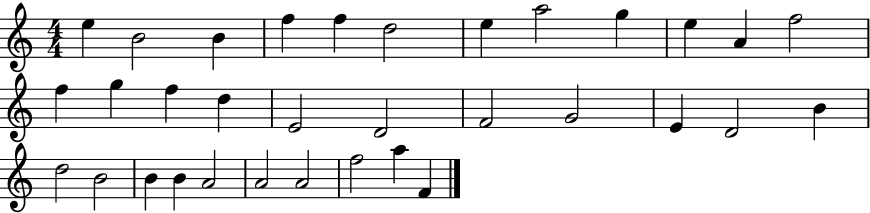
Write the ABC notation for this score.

X:1
T:
M:4/4
L:1/8
K:C
e2 B4 B2 | f2 f2 d4 | e2 a4 g2 | e2 A2 f4 |
f2 g2 f2 d2 | E4 D4 | F4 G4 | E2 D4 B2 |
d4 B4 | B2 B2 A4 | A4 A4 | f4 a2 F2 |]